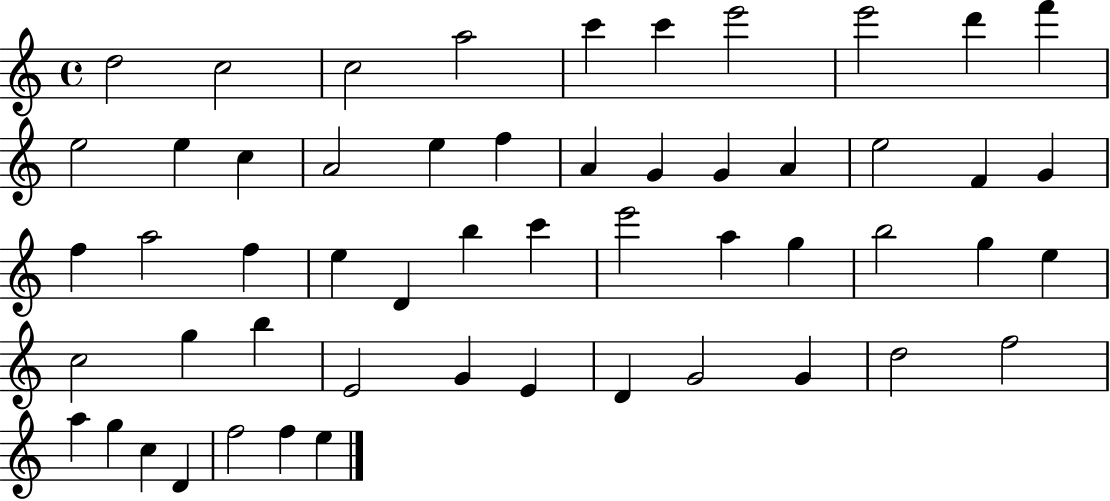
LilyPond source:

{
  \clef treble
  \time 4/4
  \defaultTimeSignature
  \key c \major
  d''2 c''2 | c''2 a''2 | c'''4 c'''4 e'''2 | e'''2 d'''4 f'''4 | \break e''2 e''4 c''4 | a'2 e''4 f''4 | a'4 g'4 g'4 a'4 | e''2 f'4 g'4 | \break f''4 a''2 f''4 | e''4 d'4 b''4 c'''4 | e'''2 a''4 g''4 | b''2 g''4 e''4 | \break c''2 g''4 b''4 | e'2 g'4 e'4 | d'4 g'2 g'4 | d''2 f''2 | \break a''4 g''4 c''4 d'4 | f''2 f''4 e''4 | \bar "|."
}